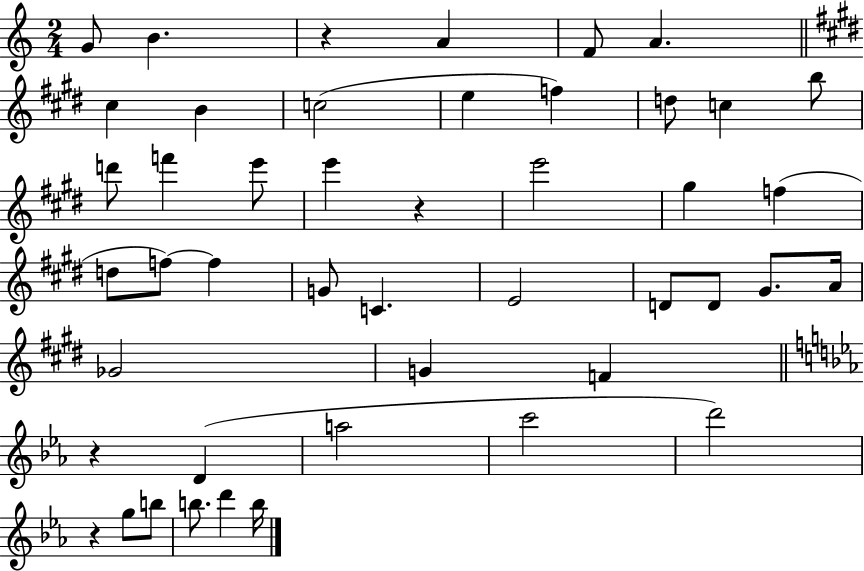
{
  \clef treble
  \numericTimeSignature
  \time 2/4
  \key c \major
  g'8 b'4. | r4 a'4 | f'8 a'4. | \bar "||" \break \key e \major cis''4 b'4 | c''2( | e''4 f''4) | d''8 c''4 b''8 | \break d'''8 f'''4 e'''8 | e'''4 r4 | e'''2 | gis''4 f''4( | \break d''8 f''8~) f''4 | g'8 c'4. | e'2 | d'8 d'8 gis'8. a'16 | \break ges'2 | g'4 f'4 | \bar "||" \break \key ees \major r4 d'4( | a''2 | c'''2 | d'''2) | \break r4 g''8 b''8 | b''8. d'''4 b''16 | \bar "|."
}